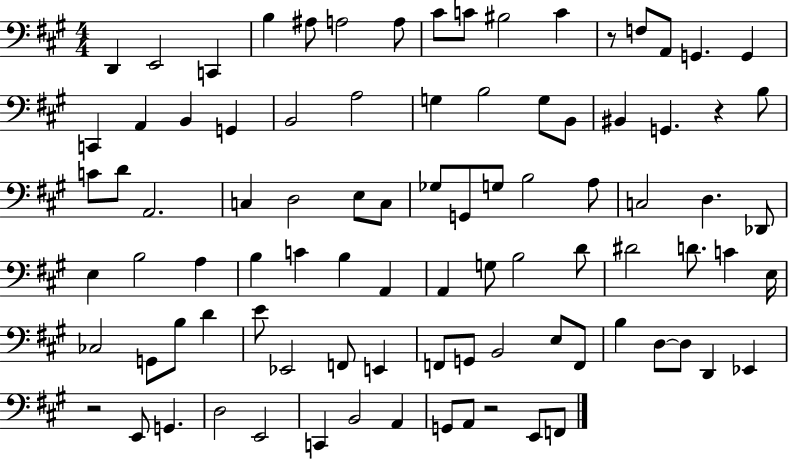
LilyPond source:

{
  \clef bass
  \numericTimeSignature
  \time 4/4
  \key a \major
  d,4 e,2 c,4 | b4 ais8 a2 a8 | cis'8 c'8 bis2 c'4 | r8 f8 a,8 g,4. g,4 | \break c,4 a,4 b,4 g,4 | b,2 a2 | g4 b2 g8 b,8 | bis,4 g,4. r4 b8 | \break c'8 d'8 a,2. | c4 d2 e8 c8 | ges8 g,8 g8 b2 a8 | c2 d4. des,8 | \break e4 b2 a4 | b4 c'4 b4 a,4 | a,4 g8 b2 d'8 | dis'2 d'8. c'4 e16 | \break ces2 g,8 b8 d'4 | e'8 ees,2 f,8 e,4 | f,8 g,8 b,2 e8 f,8 | b4 d8~ d8 d,4 ees,4 | \break r2 e,8 g,4. | d2 e,2 | c,4 b,2 a,4 | g,8 a,8 r2 e,8 f,8 | \break \bar "|."
}